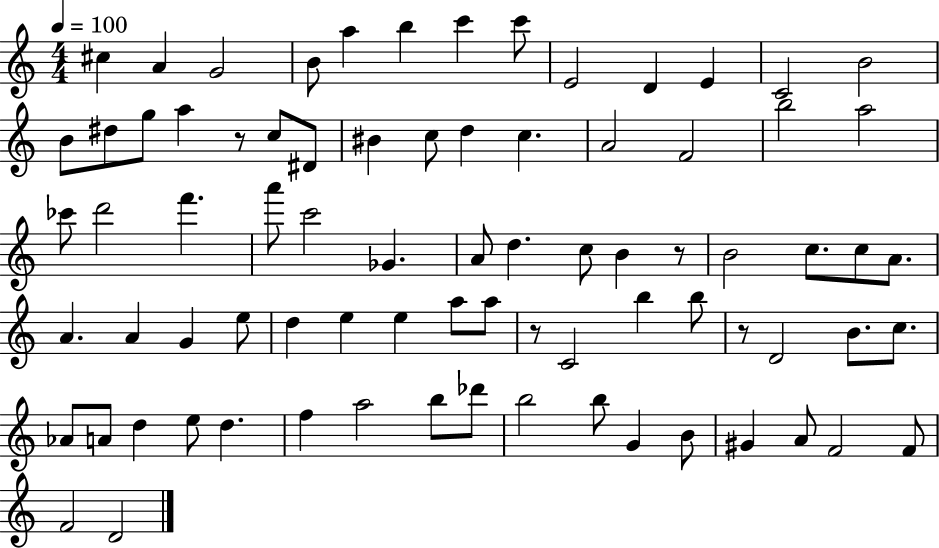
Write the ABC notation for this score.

X:1
T:
M:4/4
L:1/8
Q:1/4=100
K:C
^c2 A2 G4 | B a2 b2 c'2 c' | E4 D2 E2 | C4 B4 |
B ^d g a2 z c ^D | ^B2 c d2 c3 | A4 F4 | b4 a4 |
_c' d'4 f'3 | a' c'4 _G3 | A d3 c B2 z | B4 c3/2 c A3/2 |
A3 A2 G2 e | d2 e2 e2 a a | z C4 b2 b | z D4 B3/2 c3/2 |
_A =A d2 e d3 | f2 a4 b _d' | b4 b G2 B | ^G2 A F4 F |
F4 D4 |]